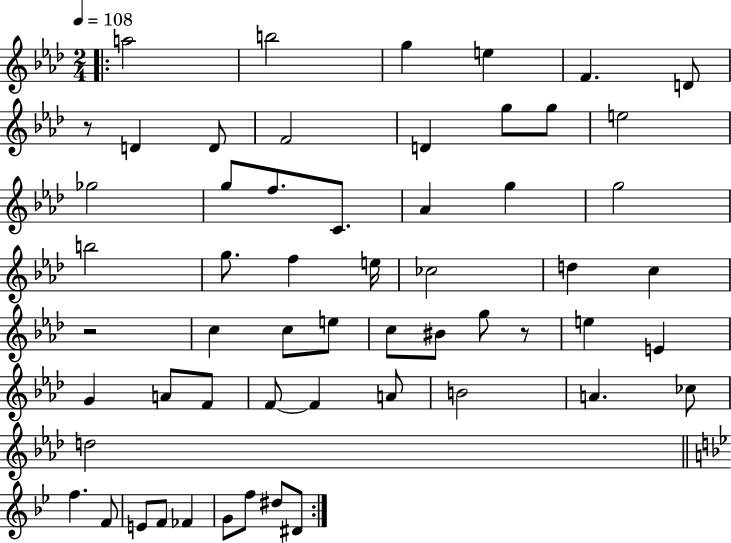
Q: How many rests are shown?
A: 3